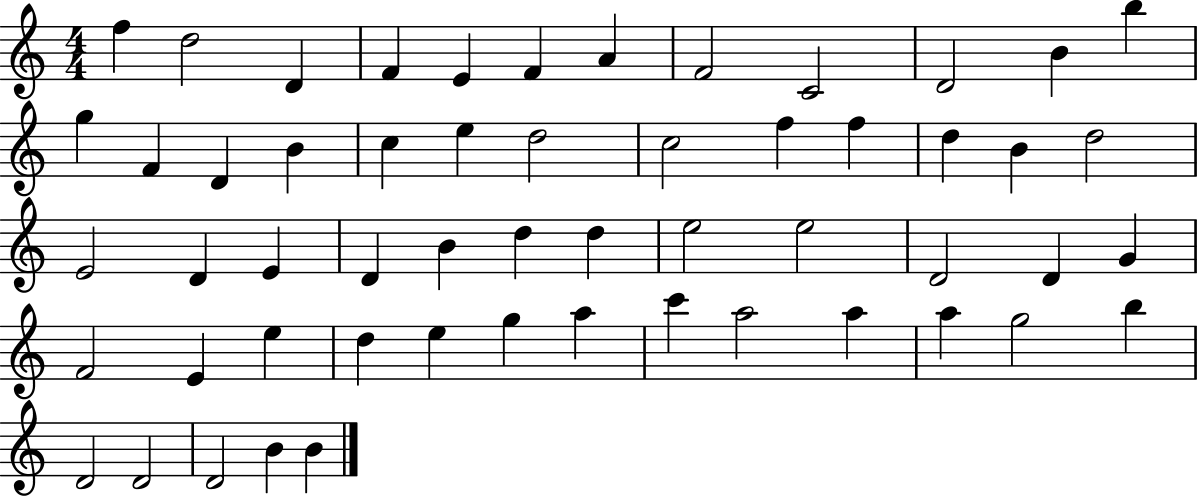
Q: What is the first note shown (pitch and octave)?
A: F5